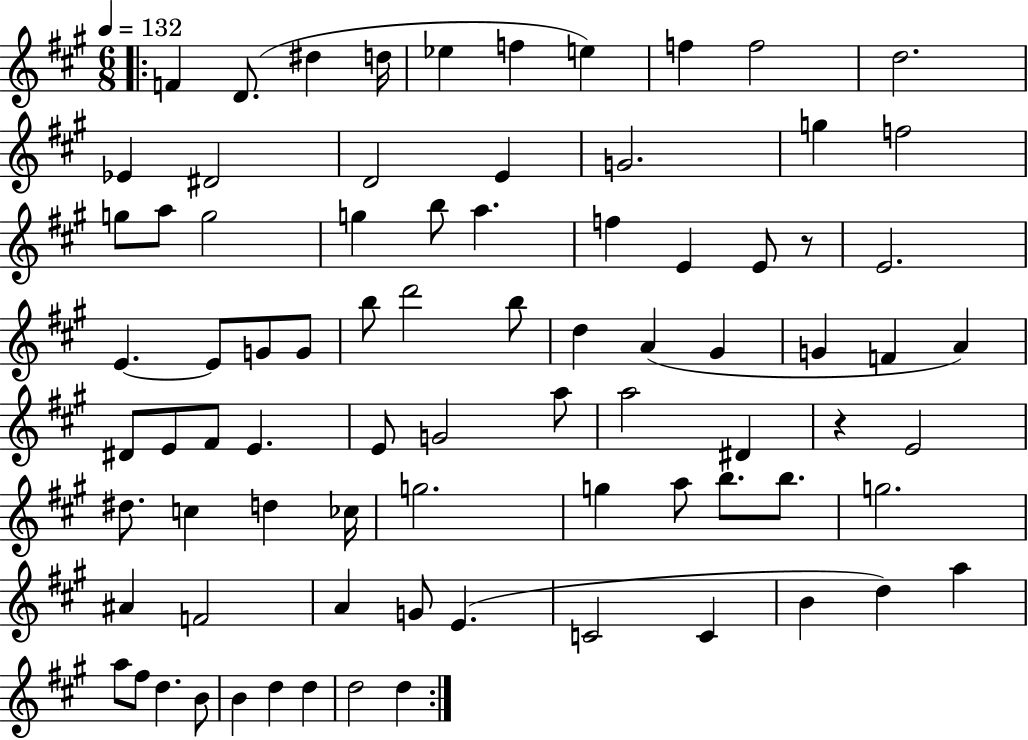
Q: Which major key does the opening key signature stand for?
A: A major